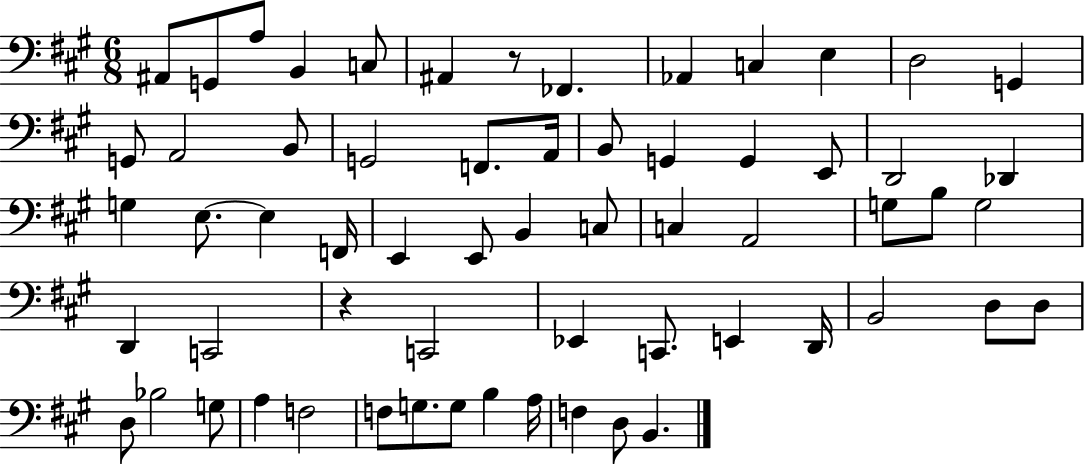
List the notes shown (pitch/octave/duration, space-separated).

A#2/e G2/e A3/e B2/q C3/e A#2/q R/e Fb2/q. Ab2/q C3/q E3/q D3/h G2/q G2/e A2/h B2/e G2/h F2/e. A2/s B2/e G2/q G2/q E2/e D2/h Db2/q G3/q E3/e. E3/q F2/s E2/q E2/e B2/q C3/e C3/q A2/h G3/e B3/e G3/h D2/q C2/h R/q C2/h Eb2/q C2/e. E2/q D2/s B2/h D3/e D3/e D3/e Bb3/h G3/e A3/q F3/h F3/e G3/e. G3/e B3/q A3/s F3/q D3/e B2/q.